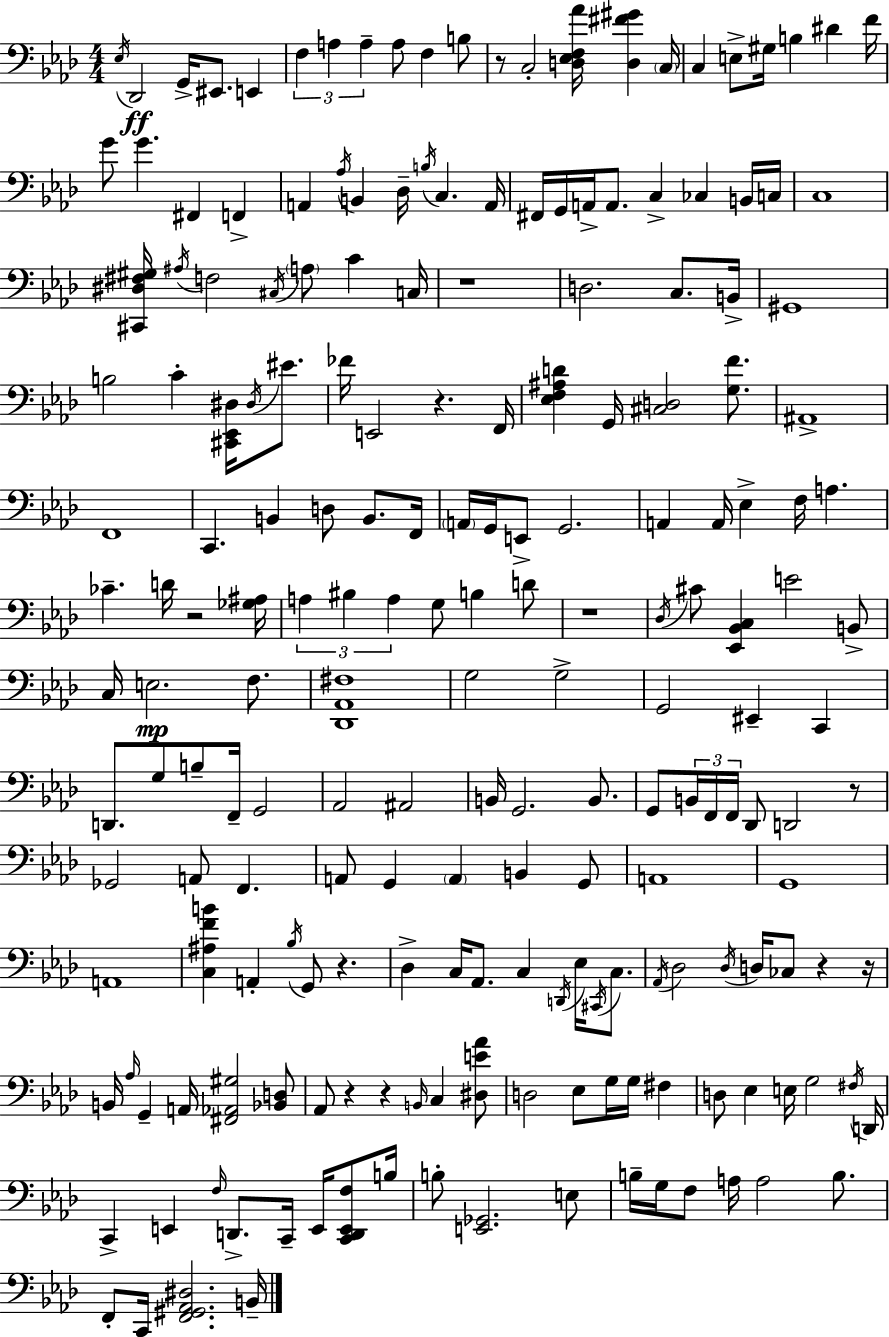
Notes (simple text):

{Eb3/s} Db2/h G2/s E#2/e. E2/q 3(F3/q A3/q A3/q) A3/e F3/q B3/e R/e C3/h [D3,Eb3,F3,Ab4]/s [D3,F#4,G#4]/q C3/s C3/q E3/e G#3/s B3/q D#4/q F4/s G4/e G4/q. F#2/q F2/q A2/q {Ab3/s} B2/q Db3/s {B3/s} C3/q. A2/s F#2/s G2/s A2/s A2/e. C3/q Cb3/q B2/s C3/s C3/w [C#2,D#3,F#3,G#3]/s {A#3/s} F3/h {C#3/s} A3/e C4/q C3/s R/w D3/h. C3/e. B2/s G#2/w B3/h C4/q [C#2,Eb2,D#3]/s {D#3/s} E#4/e. Fb4/s E2/h R/q. F2/s [Eb3,F3,A#3,D4]/q G2/s [C#3,D3]/h [G3,F4]/e. A#2/w F2/w C2/q. B2/q D3/e B2/e. F2/s A2/s G2/s E2/e G2/h. A2/q A2/s Eb3/q F3/s A3/q. Cb4/q. D4/s R/h [Gb3,A#3]/s 3(A3/q B#3/q A3/q) G3/e B3/q D4/e R/w {Db3/s} C#4/e [Eb2,Bb2,C3]/q E4/h B2/e C3/s E3/h. F3/e. [Db2,Ab2,F#3]/w G3/h G3/h G2/h E#2/q C2/q D2/e. G3/e B3/e F2/s G2/h Ab2/h A#2/h B2/s G2/h. B2/e. G2/e 3(B2/s F2/s F2/s) Db2/e D2/h R/e Gb2/h A2/e F2/q. A2/e G2/q A2/q B2/q G2/e A2/w G2/w A2/w [C3,A#3,F4,B4]/q A2/q {Bb3/s} G2/e R/q. Db3/q C3/s Ab2/e. C3/q {D2/s} Eb3/s {C#2/s} C3/e. {Ab2/s} Db3/h {Db3/s} D3/s Cb3/e R/q R/s B2/s {Ab3/s} G2/q A2/s [F#2,Ab2,G#3]/h [Bb2,D3]/e Ab2/e R/q R/q {B2/s} C3/q [D#3,E4,Ab4]/e D3/h Eb3/e G3/s G3/s F#3/q D3/e Eb3/q E3/s G3/h {F#3/s} D2/s C2/q E2/q {F3/s} D2/e. C2/s E2/s [C2,D2,E2,F3]/e B3/s B3/e [E2,Gb2]/h. E3/e B3/s G3/s F3/e A3/s A3/h B3/e. F2/e C2/s [F2,G#2,Ab2,D#3]/h. B2/s